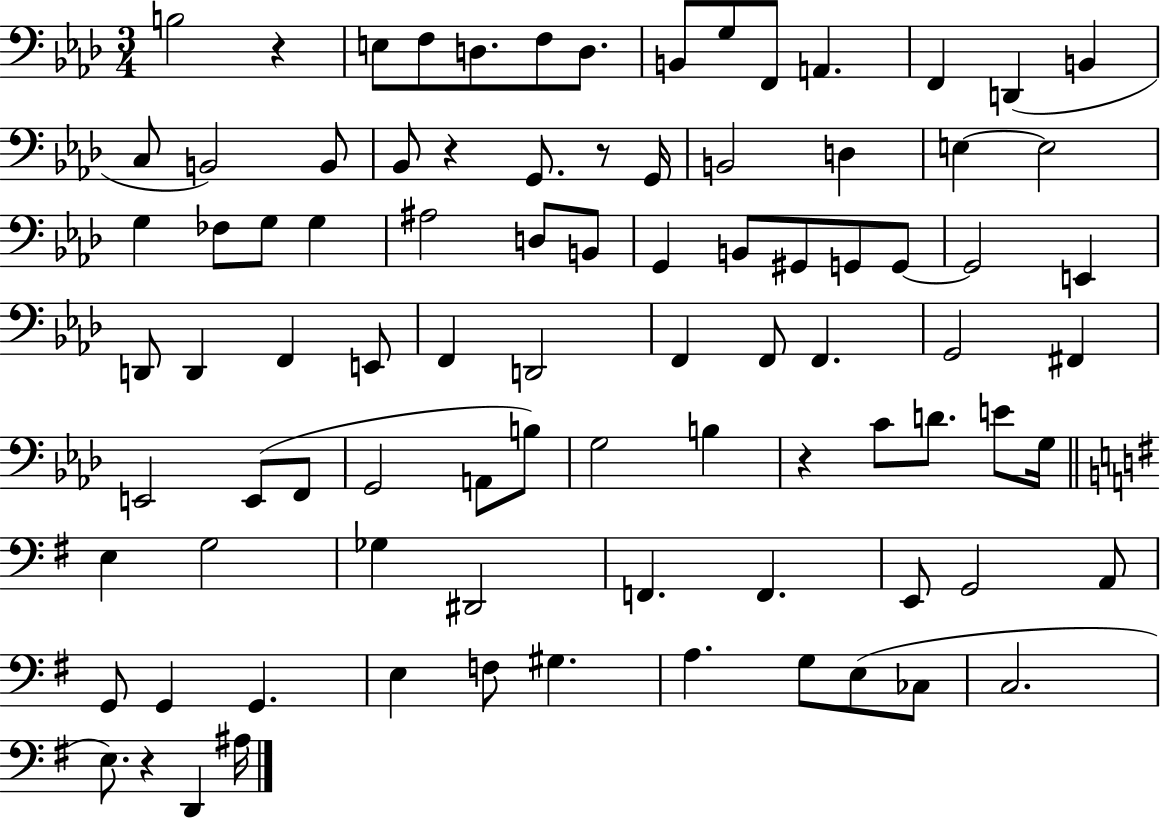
B3/h R/q E3/e F3/e D3/e. F3/e D3/e. B2/e G3/e F2/e A2/q. F2/q D2/q B2/q C3/e B2/h B2/e Bb2/e R/q G2/e. R/e G2/s B2/h D3/q E3/q E3/h G3/q Fb3/e G3/e G3/q A#3/h D3/e B2/e G2/q B2/e G#2/e G2/e G2/e G2/h E2/q D2/e D2/q F2/q E2/e F2/q D2/h F2/q F2/e F2/q. G2/h F#2/q E2/h E2/e F2/e G2/h A2/e B3/e G3/h B3/q R/q C4/e D4/e. E4/e G3/s E3/q G3/h Gb3/q D#2/h F2/q. F2/q. E2/e G2/h A2/e G2/e G2/q G2/q. E3/q F3/e G#3/q. A3/q. G3/e E3/e Cb3/e C3/h. E3/e. R/q D2/q A#3/s